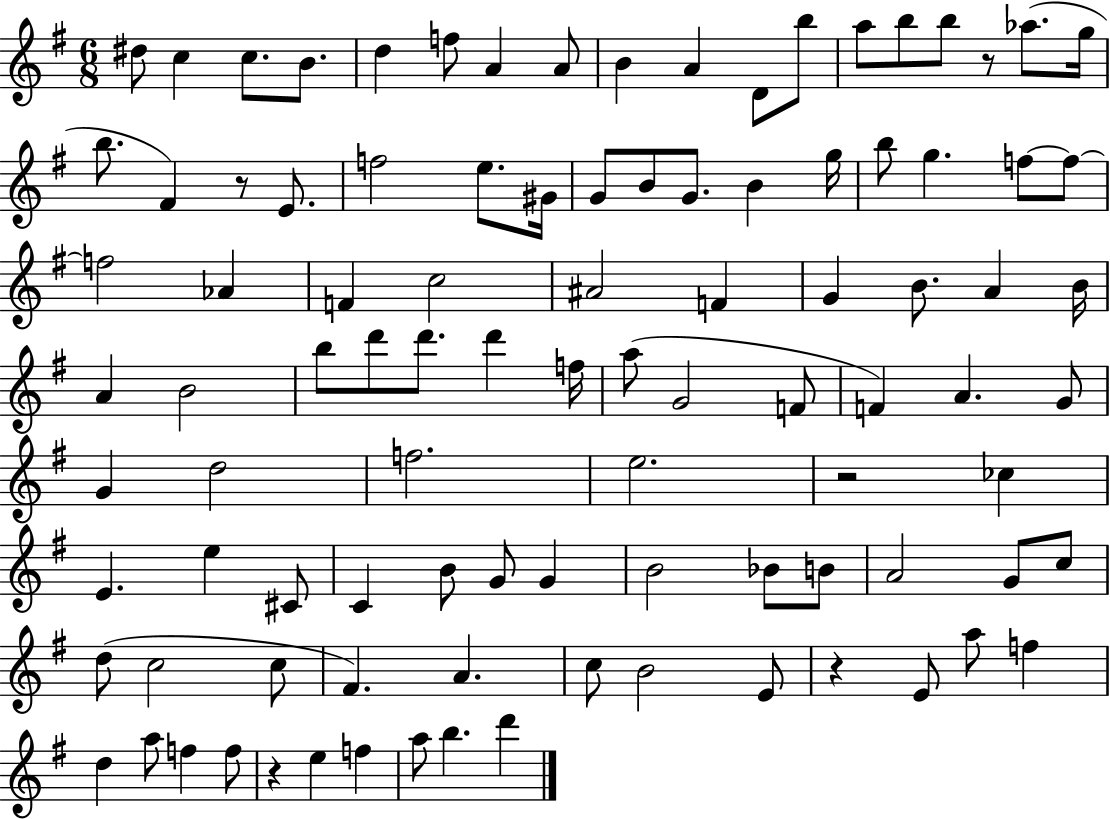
{
  \clef treble
  \numericTimeSignature
  \time 6/8
  \key g \major
  dis''8 c''4 c''8. b'8. | d''4 f''8 a'4 a'8 | b'4 a'4 d'8 b''8 | a''8 b''8 b''8 r8 aes''8.( g''16 | \break b''8. fis'4) r8 e'8. | f''2 e''8. gis'16 | g'8 b'8 g'8. b'4 g''16 | b''8 g''4. f''8~ f''8~ | \break f''2 aes'4 | f'4 c''2 | ais'2 f'4 | g'4 b'8. a'4 b'16 | \break a'4 b'2 | b''8 d'''8 d'''8. d'''4 f''16 | a''8( g'2 f'8 | f'4) a'4. g'8 | \break g'4 d''2 | f''2. | e''2. | r2 ces''4 | \break e'4. e''4 cis'8 | c'4 b'8 g'8 g'4 | b'2 bes'8 b'8 | a'2 g'8 c''8 | \break d''8( c''2 c''8 | fis'4.) a'4. | c''8 b'2 e'8 | r4 e'8 a''8 f''4 | \break d''4 a''8 f''4 f''8 | r4 e''4 f''4 | a''8 b''4. d'''4 | \bar "|."
}